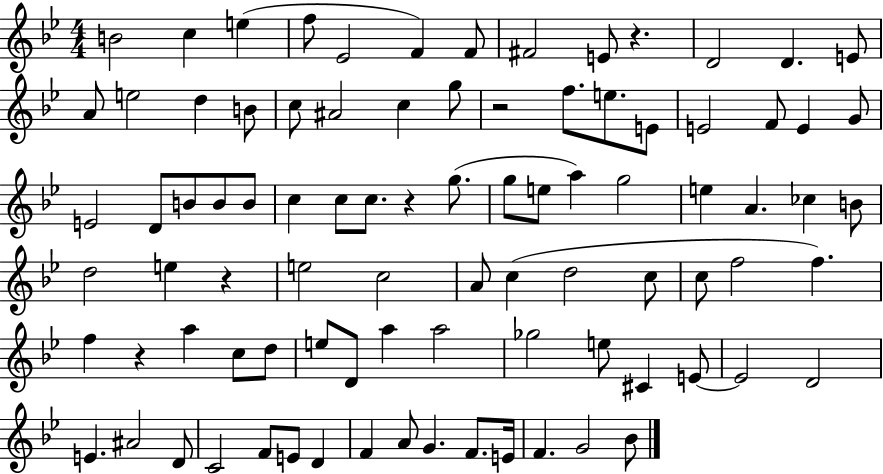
B4/h C5/q E5/q F5/e Eb4/h F4/q F4/e F#4/h E4/e R/q. D4/h D4/q. E4/e A4/e E5/h D5/q B4/e C5/e A#4/h C5/q G5/e R/h F5/e. E5/e. E4/e E4/h F4/e E4/q G4/e E4/h D4/e B4/e B4/e B4/e C5/q C5/e C5/e. R/q G5/e. G5/e E5/e A5/q G5/h E5/q A4/q. Cb5/q B4/e D5/h E5/q R/q E5/h C5/h A4/e C5/q D5/h C5/e C5/e F5/h F5/q. F5/q R/q A5/q C5/e D5/e E5/e D4/e A5/q A5/h Gb5/h E5/e C#4/q E4/e E4/h D4/h E4/q. A#4/h D4/e C4/h F4/e E4/e D4/q F4/q A4/e G4/q. F4/e. E4/s F4/q. G4/h Bb4/e